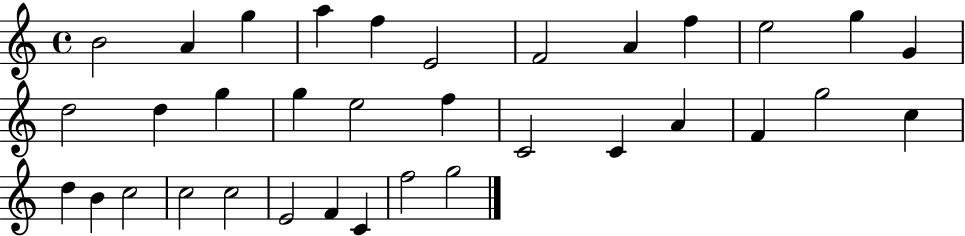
B4/h A4/q G5/q A5/q F5/q E4/h F4/h A4/q F5/q E5/h G5/q G4/q D5/h D5/q G5/q G5/q E5/h F5/q C4/h C4/q A4/q F4/q G5/h C5/q D5/q B4/q C5/h C5/h C5/h E4/h F4/q C4/q F5/h G5/h